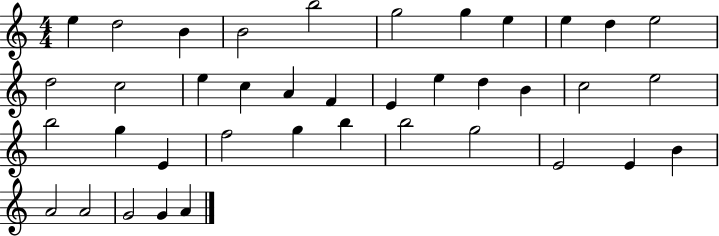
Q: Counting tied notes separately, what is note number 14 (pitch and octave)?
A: E5